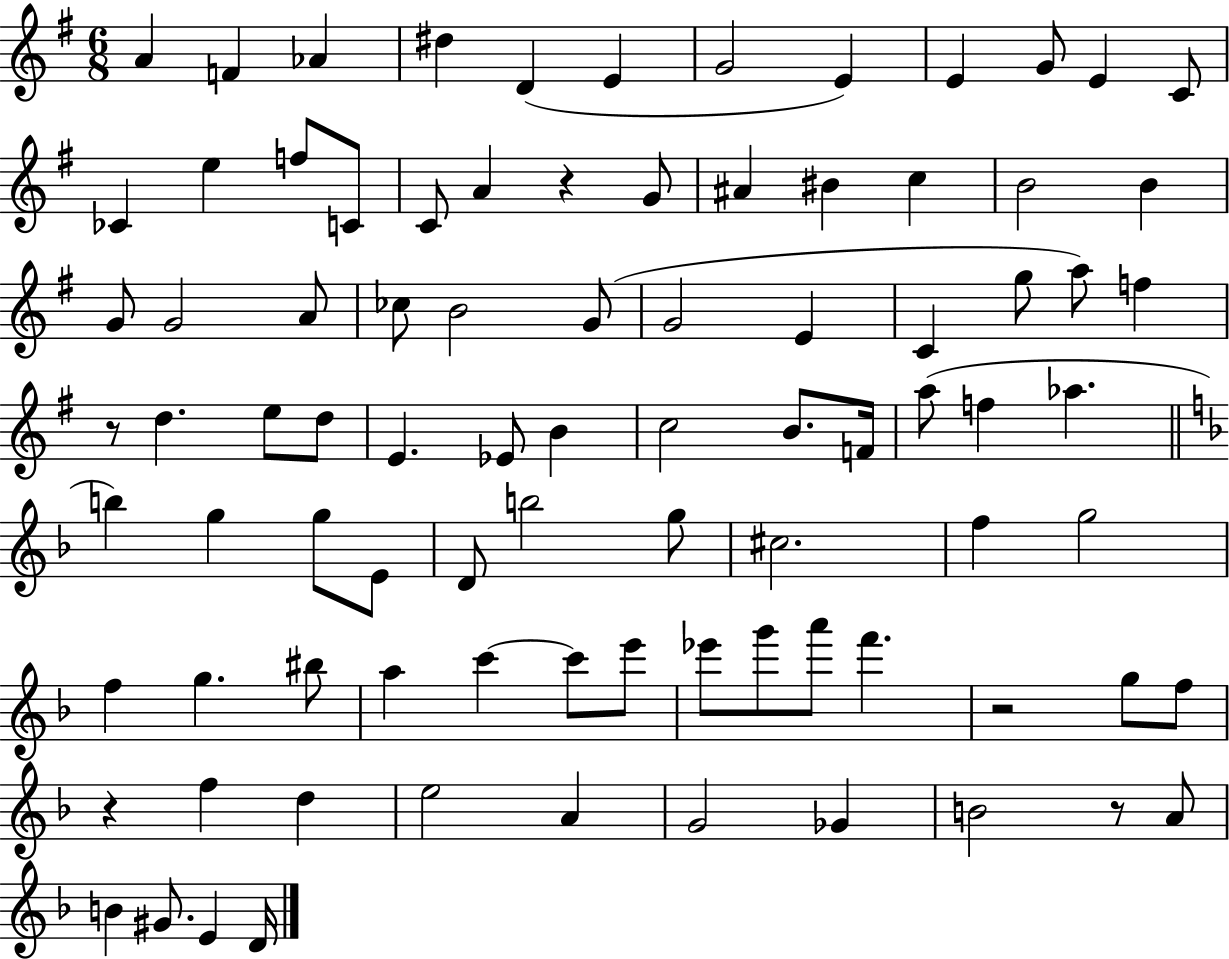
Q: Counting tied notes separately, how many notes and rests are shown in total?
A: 88